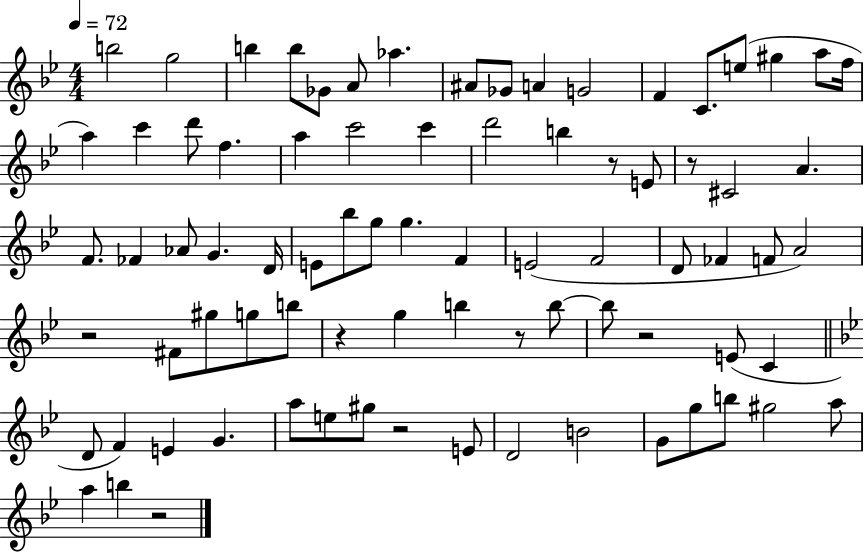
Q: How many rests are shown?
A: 8